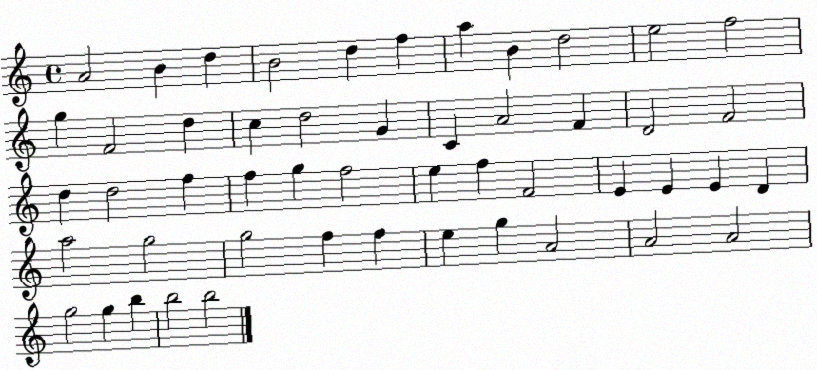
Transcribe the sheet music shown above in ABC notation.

X:1
T:
M:C
L:1/8
K:C
A4 B2 d2 | B4 d2 f2 | a2 B2 d4 | e4 f4 |
g2 F4 d2 | c2 d4 G2 | C2 A4 F2 | D4 F4 |
d2 d4 f2 | f2 g2 f4 | e2 f2 F4 | E2 E2 E2 D2 |
a4 g4 | g4 f2 f2 | e2 g2 A4 | A4 A4 |
g4 g2 b2 | b4 b4 |]